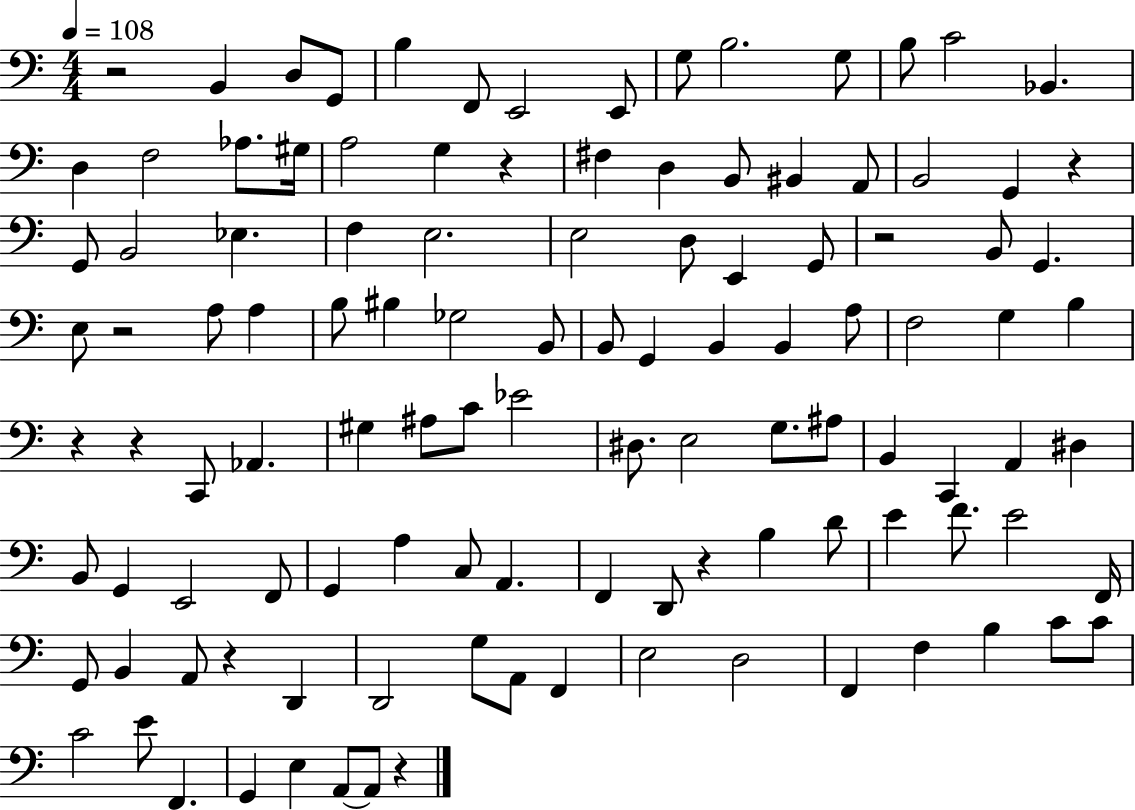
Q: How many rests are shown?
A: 10